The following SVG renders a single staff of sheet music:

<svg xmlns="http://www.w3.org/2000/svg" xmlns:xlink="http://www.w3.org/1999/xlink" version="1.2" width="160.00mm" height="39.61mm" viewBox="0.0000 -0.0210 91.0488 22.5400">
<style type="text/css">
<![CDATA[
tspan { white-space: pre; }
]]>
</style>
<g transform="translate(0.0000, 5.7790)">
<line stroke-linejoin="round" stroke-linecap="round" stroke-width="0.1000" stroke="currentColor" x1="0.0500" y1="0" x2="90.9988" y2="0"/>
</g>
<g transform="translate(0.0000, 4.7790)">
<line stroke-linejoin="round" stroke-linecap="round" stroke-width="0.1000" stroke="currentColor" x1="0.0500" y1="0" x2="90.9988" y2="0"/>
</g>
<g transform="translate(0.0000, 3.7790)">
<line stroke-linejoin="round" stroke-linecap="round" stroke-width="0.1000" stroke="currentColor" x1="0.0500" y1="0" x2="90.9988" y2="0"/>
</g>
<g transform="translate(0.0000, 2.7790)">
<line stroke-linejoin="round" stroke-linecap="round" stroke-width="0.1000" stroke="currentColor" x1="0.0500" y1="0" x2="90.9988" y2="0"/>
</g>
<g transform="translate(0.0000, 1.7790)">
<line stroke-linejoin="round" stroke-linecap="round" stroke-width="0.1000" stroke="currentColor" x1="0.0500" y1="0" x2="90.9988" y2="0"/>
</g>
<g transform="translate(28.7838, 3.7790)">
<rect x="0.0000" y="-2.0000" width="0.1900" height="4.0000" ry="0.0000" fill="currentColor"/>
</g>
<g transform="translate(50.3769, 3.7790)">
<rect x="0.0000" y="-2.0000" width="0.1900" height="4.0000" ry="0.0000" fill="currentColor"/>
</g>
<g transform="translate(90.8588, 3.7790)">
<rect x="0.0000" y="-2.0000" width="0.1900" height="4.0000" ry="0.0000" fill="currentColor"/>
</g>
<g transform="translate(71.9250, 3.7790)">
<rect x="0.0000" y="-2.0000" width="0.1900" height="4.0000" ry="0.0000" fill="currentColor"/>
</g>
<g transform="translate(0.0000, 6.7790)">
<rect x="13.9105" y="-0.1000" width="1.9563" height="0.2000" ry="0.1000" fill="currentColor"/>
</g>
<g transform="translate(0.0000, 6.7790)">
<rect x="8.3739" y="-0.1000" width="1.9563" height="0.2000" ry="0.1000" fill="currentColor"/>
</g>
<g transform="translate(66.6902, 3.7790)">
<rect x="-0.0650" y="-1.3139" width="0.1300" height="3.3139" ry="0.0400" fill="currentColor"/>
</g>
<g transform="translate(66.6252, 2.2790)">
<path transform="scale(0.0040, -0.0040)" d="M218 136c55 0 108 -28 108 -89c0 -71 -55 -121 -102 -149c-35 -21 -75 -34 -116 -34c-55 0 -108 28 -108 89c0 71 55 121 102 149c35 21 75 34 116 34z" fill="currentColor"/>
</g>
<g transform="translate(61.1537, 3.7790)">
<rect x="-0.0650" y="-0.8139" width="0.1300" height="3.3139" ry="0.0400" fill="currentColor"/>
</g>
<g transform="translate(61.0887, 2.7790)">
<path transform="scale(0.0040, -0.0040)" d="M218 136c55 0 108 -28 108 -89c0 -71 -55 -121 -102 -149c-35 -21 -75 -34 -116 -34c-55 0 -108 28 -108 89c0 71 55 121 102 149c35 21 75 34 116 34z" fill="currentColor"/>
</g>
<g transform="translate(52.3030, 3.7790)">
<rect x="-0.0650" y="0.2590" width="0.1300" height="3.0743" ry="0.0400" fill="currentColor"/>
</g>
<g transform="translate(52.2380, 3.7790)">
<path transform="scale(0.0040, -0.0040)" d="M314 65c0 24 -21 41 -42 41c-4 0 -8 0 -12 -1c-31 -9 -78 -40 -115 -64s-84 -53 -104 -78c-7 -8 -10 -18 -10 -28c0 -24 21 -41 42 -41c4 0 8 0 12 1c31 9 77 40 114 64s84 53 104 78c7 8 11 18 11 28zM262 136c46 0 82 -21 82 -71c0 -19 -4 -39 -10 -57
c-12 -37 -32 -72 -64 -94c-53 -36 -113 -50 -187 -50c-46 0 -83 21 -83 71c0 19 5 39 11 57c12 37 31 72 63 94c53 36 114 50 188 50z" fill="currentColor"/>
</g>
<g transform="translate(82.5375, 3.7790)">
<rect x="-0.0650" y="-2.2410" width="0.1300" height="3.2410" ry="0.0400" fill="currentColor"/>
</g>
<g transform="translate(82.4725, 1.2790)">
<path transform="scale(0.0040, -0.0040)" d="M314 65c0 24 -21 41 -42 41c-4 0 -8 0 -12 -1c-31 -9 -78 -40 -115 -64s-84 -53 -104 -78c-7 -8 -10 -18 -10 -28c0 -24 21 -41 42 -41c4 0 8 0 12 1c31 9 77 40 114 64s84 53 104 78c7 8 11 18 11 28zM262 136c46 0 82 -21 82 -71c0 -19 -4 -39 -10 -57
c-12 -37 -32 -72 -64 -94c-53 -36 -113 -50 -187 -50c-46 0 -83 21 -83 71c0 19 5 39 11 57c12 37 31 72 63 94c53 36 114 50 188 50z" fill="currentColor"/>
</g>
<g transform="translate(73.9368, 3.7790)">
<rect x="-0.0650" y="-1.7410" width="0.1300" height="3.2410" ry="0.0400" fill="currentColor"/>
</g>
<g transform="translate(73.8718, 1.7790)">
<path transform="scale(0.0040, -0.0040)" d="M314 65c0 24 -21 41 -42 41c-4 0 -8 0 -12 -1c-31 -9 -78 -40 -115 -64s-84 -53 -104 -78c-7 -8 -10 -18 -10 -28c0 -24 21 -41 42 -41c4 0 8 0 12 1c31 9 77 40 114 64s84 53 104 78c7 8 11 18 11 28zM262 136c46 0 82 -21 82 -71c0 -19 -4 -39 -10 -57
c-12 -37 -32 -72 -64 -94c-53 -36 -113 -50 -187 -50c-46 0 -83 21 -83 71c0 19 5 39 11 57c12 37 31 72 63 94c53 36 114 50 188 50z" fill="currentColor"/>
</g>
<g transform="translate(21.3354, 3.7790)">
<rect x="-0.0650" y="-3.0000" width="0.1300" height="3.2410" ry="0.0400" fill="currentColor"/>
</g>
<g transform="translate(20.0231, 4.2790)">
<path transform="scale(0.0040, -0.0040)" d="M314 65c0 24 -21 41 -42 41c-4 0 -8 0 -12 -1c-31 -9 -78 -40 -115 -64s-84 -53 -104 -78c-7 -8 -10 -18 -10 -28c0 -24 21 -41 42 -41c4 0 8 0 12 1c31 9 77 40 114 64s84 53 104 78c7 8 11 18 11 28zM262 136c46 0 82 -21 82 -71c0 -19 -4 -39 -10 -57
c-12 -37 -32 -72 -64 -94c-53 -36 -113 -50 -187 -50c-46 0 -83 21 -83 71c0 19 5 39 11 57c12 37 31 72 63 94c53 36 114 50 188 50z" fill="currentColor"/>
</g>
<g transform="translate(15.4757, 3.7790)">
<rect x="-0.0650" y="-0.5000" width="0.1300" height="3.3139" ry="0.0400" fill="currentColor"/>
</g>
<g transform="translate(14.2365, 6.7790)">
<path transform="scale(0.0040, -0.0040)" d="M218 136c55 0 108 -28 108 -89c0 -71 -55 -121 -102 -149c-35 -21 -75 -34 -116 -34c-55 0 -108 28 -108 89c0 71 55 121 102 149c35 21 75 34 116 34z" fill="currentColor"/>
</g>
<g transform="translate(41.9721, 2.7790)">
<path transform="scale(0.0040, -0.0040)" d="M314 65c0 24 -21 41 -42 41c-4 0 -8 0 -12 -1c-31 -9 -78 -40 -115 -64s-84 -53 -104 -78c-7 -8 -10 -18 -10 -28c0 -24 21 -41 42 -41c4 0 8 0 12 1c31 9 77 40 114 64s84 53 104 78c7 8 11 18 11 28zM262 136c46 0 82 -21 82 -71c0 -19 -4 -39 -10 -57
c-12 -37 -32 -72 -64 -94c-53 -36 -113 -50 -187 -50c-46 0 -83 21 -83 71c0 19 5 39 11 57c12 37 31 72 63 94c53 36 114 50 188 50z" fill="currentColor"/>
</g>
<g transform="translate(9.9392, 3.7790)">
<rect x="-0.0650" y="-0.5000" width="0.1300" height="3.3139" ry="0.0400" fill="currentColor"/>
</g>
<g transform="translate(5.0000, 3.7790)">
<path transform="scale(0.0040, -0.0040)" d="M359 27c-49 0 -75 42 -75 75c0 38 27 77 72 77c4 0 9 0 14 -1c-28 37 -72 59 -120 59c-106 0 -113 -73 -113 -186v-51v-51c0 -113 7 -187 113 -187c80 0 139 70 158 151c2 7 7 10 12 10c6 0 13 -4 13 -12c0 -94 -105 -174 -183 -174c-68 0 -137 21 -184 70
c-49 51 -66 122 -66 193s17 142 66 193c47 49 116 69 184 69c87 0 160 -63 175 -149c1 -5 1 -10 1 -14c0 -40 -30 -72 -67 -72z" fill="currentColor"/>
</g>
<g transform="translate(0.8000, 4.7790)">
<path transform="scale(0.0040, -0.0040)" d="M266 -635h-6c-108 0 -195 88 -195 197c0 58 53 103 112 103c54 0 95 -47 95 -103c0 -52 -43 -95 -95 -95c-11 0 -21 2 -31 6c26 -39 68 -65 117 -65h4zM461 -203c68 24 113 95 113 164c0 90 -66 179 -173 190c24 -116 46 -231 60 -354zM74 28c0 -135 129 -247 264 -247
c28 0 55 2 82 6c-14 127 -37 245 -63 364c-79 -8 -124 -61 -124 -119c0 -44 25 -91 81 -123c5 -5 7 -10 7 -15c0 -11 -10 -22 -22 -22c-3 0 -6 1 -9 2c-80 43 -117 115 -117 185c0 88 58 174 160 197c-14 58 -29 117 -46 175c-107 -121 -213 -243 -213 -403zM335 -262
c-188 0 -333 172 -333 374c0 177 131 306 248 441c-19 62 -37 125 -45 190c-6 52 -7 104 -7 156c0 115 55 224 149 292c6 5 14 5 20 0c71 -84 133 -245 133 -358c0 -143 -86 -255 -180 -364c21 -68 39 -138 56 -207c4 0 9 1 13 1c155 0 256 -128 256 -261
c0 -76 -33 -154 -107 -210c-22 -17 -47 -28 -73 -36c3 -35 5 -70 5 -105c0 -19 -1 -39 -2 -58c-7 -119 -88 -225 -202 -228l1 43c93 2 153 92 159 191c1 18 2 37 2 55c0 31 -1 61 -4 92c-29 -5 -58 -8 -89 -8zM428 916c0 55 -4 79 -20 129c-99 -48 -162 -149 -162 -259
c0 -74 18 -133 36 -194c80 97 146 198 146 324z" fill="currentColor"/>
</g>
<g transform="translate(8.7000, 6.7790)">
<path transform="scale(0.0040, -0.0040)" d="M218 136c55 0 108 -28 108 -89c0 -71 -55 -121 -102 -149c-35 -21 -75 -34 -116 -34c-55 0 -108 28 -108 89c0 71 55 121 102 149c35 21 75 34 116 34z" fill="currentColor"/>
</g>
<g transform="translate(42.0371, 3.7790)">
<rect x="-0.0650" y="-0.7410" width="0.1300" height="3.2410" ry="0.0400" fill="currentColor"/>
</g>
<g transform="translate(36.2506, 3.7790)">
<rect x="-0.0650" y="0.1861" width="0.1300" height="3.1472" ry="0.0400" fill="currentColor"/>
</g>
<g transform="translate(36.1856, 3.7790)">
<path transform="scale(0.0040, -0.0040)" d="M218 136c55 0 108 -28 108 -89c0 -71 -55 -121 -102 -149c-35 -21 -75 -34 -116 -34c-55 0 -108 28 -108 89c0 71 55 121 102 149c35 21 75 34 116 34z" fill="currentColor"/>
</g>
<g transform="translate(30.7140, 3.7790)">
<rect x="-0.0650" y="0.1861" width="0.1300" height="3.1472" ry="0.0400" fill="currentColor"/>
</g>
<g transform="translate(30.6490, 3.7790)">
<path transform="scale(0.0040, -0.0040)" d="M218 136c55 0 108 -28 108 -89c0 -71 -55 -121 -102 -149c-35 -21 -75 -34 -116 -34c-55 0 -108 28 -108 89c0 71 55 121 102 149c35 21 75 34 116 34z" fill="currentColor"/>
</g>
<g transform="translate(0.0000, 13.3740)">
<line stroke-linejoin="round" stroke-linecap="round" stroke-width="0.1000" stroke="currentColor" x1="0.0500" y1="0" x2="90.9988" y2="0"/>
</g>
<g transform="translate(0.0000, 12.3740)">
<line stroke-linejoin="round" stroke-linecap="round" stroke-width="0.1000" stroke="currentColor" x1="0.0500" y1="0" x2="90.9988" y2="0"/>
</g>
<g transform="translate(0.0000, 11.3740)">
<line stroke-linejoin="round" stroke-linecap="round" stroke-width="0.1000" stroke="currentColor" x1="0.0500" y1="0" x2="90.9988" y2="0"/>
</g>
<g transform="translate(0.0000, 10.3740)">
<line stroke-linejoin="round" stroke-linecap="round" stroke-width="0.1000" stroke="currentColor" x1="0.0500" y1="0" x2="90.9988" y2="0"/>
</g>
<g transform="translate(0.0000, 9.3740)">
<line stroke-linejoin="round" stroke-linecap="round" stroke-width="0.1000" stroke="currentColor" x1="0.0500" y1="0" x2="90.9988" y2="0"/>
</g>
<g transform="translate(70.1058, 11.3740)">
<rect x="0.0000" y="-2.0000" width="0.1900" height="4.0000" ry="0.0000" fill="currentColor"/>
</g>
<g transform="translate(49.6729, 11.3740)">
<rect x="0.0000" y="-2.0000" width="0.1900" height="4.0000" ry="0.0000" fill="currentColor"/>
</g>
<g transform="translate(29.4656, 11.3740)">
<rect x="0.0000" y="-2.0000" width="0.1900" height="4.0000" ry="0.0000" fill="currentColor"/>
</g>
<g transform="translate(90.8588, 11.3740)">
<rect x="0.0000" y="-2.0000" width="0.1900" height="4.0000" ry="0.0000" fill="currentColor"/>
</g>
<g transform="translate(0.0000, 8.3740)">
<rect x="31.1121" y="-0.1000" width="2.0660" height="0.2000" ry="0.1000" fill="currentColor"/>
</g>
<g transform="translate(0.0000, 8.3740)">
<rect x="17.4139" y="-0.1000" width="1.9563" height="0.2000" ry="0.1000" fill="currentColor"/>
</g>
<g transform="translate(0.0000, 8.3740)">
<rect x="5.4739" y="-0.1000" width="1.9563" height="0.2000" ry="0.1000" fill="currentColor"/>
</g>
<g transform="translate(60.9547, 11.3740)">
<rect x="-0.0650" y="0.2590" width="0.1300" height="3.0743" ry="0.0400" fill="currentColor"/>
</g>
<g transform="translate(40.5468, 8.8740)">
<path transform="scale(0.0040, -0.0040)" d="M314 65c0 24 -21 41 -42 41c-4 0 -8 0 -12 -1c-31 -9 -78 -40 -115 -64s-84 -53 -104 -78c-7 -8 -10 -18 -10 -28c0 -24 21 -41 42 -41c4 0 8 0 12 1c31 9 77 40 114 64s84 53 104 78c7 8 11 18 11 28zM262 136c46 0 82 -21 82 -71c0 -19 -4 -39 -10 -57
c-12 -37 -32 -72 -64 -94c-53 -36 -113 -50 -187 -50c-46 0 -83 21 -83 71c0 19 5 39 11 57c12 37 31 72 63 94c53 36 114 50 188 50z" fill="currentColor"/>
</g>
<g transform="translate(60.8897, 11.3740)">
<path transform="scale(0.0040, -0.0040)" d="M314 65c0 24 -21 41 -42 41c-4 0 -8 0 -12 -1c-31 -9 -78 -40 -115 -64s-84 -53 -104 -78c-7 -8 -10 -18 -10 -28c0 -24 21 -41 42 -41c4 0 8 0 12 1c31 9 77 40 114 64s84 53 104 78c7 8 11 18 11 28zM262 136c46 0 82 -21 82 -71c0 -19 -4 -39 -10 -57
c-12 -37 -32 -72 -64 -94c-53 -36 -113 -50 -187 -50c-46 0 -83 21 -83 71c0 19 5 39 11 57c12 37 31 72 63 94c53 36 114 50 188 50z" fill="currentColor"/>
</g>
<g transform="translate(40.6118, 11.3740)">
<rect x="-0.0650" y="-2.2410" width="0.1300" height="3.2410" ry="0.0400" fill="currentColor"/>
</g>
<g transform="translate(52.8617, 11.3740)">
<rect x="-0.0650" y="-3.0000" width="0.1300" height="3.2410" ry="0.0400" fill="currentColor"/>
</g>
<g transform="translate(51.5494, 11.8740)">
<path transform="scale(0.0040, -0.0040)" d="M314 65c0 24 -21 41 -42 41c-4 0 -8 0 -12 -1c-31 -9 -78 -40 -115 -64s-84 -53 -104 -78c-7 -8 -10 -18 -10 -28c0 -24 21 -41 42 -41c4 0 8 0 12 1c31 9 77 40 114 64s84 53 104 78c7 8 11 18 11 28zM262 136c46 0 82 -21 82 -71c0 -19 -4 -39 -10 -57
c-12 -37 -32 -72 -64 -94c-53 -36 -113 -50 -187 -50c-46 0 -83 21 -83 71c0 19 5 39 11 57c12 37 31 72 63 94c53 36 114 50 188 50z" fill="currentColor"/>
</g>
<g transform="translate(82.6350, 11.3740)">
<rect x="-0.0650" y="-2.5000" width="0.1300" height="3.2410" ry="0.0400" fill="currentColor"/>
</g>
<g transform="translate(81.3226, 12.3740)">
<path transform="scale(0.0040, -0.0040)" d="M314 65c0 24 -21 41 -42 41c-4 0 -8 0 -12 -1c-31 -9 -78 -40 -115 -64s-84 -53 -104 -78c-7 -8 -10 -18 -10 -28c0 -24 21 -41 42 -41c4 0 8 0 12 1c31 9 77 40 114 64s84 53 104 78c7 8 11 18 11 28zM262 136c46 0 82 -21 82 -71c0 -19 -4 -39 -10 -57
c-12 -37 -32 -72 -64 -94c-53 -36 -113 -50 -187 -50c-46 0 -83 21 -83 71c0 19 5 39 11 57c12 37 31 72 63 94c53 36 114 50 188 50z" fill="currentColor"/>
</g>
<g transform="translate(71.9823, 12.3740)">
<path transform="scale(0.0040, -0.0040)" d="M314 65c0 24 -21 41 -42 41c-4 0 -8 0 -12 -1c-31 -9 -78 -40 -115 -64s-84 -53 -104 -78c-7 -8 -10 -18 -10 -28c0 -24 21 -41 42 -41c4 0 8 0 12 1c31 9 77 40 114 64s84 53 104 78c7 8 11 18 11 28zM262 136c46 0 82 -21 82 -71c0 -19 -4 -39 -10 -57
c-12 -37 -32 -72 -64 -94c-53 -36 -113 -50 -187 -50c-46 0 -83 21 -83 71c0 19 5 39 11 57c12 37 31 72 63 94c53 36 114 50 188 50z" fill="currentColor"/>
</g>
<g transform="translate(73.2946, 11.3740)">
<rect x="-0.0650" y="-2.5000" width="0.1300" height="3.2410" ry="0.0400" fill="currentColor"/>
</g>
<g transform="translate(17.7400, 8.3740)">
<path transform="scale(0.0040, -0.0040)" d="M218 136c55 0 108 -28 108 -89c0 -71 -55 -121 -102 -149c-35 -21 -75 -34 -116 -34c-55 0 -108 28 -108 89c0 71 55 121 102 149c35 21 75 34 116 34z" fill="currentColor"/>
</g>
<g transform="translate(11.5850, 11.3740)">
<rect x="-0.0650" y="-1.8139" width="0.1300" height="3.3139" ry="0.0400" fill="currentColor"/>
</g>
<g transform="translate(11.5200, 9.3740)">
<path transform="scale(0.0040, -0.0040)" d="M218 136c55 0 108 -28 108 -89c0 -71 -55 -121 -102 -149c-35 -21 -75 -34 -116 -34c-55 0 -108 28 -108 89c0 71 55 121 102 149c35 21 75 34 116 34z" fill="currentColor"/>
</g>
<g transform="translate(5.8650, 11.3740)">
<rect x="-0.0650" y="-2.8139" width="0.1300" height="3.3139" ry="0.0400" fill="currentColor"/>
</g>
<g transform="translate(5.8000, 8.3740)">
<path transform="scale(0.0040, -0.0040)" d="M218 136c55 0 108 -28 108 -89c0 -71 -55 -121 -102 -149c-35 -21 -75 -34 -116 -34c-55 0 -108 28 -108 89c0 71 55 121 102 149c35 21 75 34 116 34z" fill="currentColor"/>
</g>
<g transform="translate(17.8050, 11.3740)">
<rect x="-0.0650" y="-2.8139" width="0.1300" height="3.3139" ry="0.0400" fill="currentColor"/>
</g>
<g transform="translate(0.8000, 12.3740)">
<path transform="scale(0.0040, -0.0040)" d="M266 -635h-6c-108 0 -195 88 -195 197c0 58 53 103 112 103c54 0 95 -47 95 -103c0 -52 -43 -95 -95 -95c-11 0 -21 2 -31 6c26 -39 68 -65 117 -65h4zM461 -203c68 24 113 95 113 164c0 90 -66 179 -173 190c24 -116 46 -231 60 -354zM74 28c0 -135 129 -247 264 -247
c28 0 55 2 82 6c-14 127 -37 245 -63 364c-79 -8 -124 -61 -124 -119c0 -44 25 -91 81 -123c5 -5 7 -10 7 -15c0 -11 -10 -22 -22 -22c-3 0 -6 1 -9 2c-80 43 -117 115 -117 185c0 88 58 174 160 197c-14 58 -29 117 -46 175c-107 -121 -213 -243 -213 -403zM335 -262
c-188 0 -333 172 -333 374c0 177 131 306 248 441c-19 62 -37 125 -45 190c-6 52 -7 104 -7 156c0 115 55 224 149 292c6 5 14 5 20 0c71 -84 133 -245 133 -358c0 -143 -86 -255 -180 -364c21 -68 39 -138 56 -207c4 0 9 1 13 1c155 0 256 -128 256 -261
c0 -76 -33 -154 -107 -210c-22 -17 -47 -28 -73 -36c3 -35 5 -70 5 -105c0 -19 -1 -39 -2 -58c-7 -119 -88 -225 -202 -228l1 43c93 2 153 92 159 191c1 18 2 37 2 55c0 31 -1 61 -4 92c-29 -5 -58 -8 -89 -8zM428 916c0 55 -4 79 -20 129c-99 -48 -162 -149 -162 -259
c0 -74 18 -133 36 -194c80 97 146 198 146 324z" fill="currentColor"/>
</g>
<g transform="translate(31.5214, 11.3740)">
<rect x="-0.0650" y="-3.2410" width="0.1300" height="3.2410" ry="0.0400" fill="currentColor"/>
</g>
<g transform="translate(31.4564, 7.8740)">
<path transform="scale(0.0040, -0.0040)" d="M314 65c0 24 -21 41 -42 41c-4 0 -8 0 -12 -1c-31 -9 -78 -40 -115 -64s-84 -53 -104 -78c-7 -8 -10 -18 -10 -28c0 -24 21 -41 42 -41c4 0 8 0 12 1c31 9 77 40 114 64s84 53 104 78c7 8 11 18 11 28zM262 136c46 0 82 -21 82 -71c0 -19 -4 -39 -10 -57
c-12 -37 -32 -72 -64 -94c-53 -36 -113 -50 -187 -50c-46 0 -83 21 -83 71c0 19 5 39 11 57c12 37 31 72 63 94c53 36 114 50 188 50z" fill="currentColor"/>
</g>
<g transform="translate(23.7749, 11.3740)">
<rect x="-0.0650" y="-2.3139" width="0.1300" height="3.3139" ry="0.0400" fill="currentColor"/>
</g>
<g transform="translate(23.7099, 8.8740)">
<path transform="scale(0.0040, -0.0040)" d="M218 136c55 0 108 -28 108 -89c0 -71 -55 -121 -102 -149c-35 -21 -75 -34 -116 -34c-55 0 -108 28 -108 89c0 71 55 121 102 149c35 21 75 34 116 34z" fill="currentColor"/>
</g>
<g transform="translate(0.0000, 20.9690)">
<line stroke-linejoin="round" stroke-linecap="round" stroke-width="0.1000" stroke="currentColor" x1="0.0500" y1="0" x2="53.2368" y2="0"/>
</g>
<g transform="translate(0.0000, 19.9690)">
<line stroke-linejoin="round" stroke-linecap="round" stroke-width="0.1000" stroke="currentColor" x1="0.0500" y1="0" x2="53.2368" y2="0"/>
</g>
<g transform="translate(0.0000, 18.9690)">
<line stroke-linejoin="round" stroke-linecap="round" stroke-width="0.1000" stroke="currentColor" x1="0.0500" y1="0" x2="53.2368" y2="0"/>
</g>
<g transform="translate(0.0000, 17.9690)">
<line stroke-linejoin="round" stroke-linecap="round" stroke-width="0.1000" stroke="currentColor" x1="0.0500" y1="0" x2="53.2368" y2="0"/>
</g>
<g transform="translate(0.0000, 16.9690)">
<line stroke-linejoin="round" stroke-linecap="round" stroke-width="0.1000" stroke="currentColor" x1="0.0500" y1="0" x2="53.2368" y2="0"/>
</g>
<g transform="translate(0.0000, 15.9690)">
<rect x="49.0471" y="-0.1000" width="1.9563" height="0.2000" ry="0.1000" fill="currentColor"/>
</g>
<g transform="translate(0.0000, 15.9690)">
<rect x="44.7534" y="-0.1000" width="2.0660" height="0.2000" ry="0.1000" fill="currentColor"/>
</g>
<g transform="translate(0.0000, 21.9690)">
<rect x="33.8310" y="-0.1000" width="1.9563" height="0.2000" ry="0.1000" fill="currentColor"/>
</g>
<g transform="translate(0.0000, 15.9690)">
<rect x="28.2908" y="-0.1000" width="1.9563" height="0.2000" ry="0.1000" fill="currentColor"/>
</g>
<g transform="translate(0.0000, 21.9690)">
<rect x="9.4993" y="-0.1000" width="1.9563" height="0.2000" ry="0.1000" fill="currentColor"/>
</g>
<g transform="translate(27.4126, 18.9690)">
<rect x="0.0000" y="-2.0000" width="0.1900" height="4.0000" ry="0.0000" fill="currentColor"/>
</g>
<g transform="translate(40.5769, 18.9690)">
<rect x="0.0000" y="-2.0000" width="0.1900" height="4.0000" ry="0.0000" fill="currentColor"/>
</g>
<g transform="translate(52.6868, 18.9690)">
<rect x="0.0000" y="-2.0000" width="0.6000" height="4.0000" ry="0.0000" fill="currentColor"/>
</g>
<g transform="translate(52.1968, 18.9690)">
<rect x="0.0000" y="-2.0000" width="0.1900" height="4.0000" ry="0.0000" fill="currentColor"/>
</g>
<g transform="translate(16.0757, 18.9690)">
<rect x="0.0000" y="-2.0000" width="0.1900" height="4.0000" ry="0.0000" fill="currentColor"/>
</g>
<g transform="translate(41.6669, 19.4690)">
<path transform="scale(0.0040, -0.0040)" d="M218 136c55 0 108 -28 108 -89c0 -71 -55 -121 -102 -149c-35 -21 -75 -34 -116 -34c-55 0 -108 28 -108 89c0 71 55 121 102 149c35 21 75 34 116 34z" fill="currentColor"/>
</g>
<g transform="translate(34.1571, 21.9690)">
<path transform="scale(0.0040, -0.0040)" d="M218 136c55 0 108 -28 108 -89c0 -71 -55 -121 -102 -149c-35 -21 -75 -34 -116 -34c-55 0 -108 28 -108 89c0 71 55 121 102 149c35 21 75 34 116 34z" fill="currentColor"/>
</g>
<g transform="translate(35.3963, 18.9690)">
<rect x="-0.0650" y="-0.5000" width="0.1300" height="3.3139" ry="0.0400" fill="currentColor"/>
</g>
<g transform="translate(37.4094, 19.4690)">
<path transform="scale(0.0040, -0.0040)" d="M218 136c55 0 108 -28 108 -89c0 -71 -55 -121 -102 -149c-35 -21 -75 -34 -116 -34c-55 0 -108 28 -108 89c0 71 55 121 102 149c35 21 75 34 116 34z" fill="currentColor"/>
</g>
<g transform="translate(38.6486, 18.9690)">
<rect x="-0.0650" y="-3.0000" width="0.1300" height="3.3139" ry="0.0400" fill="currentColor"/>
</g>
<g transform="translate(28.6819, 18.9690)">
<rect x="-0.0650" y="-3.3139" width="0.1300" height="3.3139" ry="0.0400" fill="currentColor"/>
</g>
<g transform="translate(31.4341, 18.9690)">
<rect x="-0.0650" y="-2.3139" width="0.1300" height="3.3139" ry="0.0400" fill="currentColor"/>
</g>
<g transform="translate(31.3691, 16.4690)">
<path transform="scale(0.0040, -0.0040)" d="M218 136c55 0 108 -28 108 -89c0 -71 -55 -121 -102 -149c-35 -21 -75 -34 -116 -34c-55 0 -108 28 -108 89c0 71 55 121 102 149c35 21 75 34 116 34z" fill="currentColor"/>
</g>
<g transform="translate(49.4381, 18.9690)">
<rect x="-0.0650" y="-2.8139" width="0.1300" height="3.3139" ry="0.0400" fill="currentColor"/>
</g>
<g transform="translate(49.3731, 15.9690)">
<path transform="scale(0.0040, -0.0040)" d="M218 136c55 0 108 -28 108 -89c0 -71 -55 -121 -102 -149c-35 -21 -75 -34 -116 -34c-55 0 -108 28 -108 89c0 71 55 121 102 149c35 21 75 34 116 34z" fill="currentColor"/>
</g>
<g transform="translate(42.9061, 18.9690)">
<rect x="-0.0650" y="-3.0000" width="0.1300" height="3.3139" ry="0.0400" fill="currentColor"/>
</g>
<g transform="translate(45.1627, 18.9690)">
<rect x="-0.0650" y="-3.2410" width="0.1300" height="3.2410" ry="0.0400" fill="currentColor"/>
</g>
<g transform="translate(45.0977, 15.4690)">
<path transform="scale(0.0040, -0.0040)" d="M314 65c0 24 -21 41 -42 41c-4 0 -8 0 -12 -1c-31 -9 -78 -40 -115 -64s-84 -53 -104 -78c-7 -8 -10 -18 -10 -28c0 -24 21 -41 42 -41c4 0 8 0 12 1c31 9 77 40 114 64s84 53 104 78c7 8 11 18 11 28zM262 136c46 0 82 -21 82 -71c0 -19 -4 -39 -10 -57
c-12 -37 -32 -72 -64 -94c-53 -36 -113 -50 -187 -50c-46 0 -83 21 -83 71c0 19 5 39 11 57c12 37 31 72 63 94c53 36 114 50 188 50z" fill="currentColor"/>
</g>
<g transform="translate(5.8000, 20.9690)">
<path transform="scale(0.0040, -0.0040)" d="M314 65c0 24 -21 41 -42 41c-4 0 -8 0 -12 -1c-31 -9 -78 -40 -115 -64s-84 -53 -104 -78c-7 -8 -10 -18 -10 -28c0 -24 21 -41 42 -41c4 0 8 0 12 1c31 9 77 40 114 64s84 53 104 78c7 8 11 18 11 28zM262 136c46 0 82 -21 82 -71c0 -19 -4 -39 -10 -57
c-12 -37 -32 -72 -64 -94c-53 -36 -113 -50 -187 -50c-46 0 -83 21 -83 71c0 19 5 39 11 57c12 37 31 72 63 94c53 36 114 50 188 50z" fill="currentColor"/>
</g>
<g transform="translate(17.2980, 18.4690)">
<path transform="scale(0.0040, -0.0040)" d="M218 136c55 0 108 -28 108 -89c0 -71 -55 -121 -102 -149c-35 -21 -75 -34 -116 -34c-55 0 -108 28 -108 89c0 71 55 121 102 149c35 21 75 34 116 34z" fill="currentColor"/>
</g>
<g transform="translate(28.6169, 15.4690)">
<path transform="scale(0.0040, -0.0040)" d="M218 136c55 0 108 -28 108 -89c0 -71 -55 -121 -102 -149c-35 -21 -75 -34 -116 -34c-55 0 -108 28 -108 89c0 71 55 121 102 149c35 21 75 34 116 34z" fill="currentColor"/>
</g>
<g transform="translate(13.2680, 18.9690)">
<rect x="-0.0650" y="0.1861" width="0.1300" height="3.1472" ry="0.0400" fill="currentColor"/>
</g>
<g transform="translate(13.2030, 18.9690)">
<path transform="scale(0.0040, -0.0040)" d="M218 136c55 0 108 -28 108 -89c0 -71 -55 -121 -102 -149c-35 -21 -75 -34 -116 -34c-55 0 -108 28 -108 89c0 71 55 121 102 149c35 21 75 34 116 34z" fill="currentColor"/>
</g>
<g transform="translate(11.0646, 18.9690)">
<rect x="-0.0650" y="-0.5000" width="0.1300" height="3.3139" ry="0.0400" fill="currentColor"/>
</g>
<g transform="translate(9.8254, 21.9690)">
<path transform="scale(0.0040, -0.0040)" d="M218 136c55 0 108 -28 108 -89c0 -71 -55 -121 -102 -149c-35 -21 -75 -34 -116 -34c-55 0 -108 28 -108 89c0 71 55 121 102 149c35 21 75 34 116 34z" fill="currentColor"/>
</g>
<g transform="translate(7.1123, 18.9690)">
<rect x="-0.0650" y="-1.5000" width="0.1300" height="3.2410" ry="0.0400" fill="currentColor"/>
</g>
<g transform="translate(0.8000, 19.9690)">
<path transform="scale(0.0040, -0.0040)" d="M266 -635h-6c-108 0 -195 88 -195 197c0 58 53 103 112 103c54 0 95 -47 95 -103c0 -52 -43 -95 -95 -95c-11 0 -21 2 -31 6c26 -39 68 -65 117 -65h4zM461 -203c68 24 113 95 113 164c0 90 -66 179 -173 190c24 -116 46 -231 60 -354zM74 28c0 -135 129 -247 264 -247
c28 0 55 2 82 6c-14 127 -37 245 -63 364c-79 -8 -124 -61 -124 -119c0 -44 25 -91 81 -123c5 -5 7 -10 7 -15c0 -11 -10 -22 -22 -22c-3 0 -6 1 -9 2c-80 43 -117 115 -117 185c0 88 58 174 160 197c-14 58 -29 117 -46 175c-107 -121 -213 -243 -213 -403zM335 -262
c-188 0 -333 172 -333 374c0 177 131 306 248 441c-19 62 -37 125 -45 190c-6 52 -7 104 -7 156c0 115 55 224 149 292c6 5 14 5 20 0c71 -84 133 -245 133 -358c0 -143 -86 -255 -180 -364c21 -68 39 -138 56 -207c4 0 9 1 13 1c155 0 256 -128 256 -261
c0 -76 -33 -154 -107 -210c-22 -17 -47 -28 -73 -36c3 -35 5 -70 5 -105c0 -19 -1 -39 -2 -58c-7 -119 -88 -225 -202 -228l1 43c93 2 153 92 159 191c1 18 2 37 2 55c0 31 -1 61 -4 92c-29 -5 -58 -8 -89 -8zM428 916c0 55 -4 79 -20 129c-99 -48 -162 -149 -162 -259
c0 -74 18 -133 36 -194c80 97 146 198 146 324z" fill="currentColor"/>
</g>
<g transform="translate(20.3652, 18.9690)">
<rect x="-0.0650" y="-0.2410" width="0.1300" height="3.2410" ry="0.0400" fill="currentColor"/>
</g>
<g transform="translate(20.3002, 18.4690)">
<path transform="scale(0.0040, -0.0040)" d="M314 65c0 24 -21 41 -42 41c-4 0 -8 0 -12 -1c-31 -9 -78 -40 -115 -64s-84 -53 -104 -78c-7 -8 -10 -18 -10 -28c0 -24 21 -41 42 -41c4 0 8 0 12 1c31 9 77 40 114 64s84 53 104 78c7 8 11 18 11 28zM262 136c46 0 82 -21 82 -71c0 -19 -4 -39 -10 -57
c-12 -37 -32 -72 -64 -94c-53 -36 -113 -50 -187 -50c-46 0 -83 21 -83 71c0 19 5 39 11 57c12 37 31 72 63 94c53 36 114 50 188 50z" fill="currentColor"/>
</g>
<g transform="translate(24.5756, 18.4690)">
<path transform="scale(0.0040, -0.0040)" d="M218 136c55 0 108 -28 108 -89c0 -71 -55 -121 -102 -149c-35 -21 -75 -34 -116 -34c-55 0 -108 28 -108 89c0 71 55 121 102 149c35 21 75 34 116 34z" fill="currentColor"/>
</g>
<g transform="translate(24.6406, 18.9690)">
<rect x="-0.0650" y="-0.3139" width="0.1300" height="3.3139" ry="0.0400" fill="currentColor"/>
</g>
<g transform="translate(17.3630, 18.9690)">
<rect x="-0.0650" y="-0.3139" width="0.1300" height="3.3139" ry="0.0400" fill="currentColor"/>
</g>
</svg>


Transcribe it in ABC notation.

X:1
T:
M:C
L:1/8
K:C
C2 C2 A4 | B2 B2 d4 | B4 d2 e2 | f4 g4 |
a2 f2 a2 g2 | b4 g4 | A4 B4 | G4 G4 |
E4 C2 B2 | c2 c4 c2 | b2 g2 C2 A2 | A2 b4 a2 |]